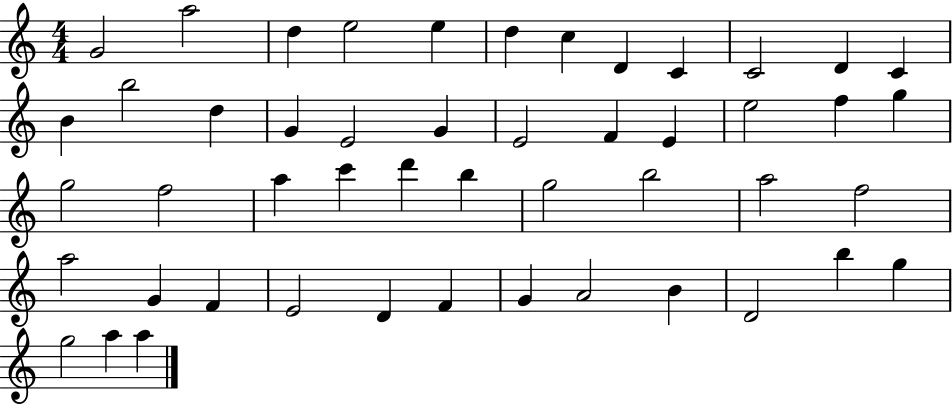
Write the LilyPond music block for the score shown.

{
  \clef treble
  \numericTimeSignature
  \time 4/4
  \key c \major
  g'2 a''2 | d''4 e''2 e''4 | d''4 c''4 d'4 c'4 | c'2 d'4 c'4 | \break b'4 b''2 d''4 | g'4 e'2 g'4 | e'2 f'4 e'4 | e''2 f''4 g''4 | \break g''2 f''2 | a''4 c'''4 d'''4 b''4 | g''2 b''2 | a''2 f''2 | \break a''2 g'4 f'4 | e'2 d'4 f'4 | g'4 a'2 b'4 | d'2 b''4 g''4 | \break g''2 a''4 a''4 | \bar "|."
}